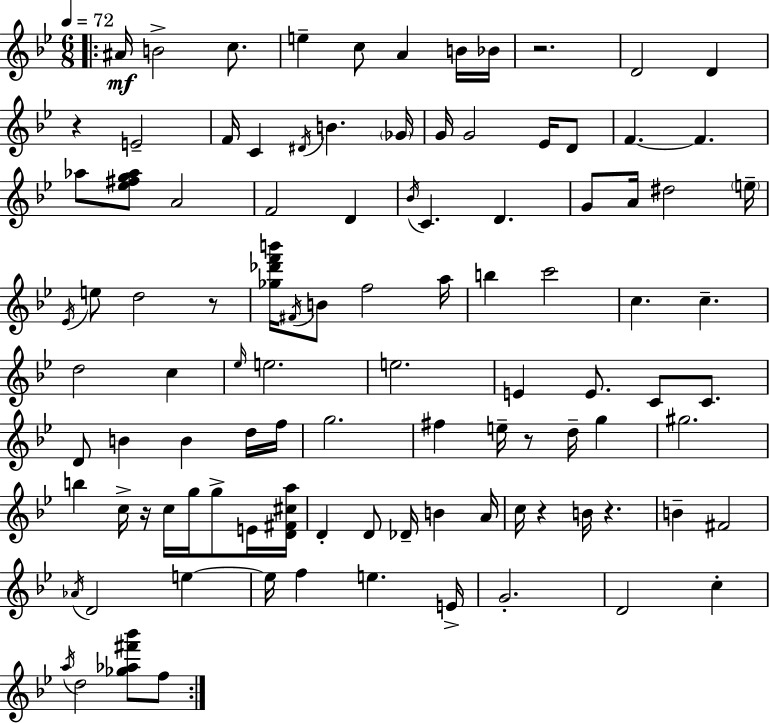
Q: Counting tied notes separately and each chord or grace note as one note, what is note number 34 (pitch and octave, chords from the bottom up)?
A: E5